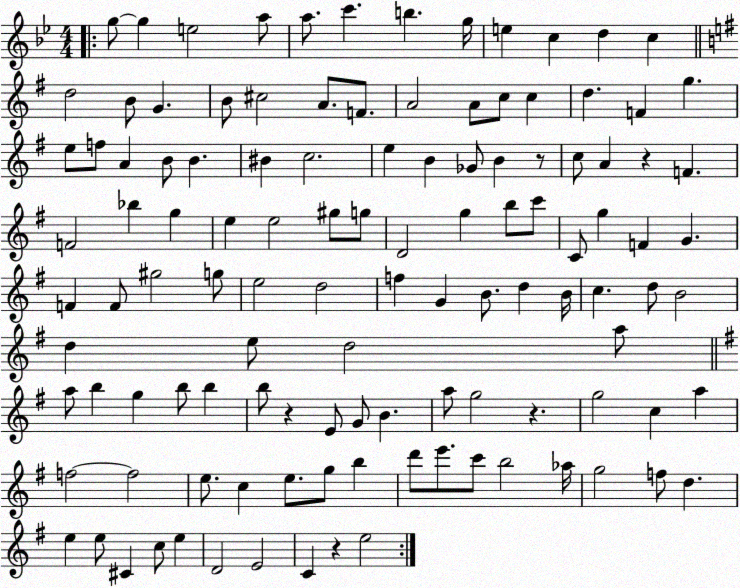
X:1
T:
M:4/4
L:1/8
K:Bb
|: g- g2 =e4 a | a3/2 c'3 =b3 g/2 | =e2 c2 d2 c2 ||
K:G
d4 B G3 | B ^c4 A3/2 =F3/2 | A4 A c c2 | d3 =F2 g3 |
e =f A2 B B3 | ^B2 c6 | e2 B2 _G B2 z | c A2 z2 =F3 |
=F4 _b2 g2 | e2 e4 ^g =g | D4 g2 b c' | C g2 =F2 G3 |
=F2 =F ^g4 =g | e4 d4 | =f2 G2 B3/2 d2 B/2 | c3 d B4 |
d2 e d4 a ||
K:G
a b2 g2 b b2 | b z2 E G B3 | a g4 z3 | g4 c2 a2 |
=f4- =f4 | e3/2 c2 e3/2 g b2 | d' e'3/2 c' b4 _a/2 | g4 =f d3 |
e2 e ^C2 =c e2 | D4 E4 | C2 z2 e4 :|